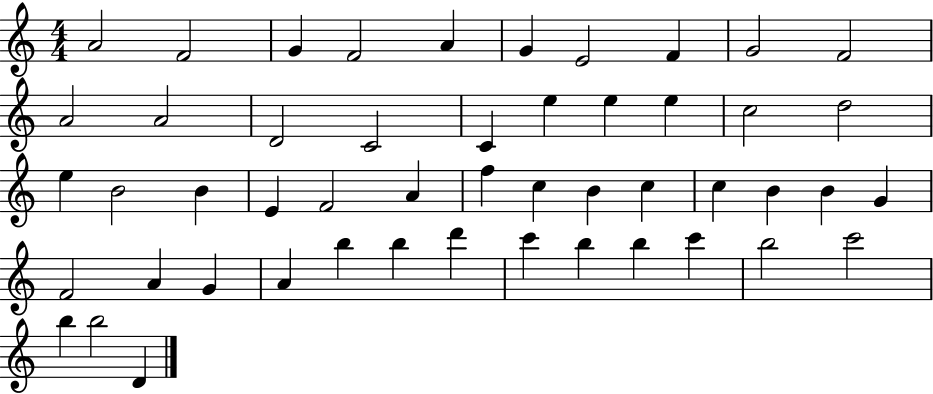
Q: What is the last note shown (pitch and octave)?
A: D4